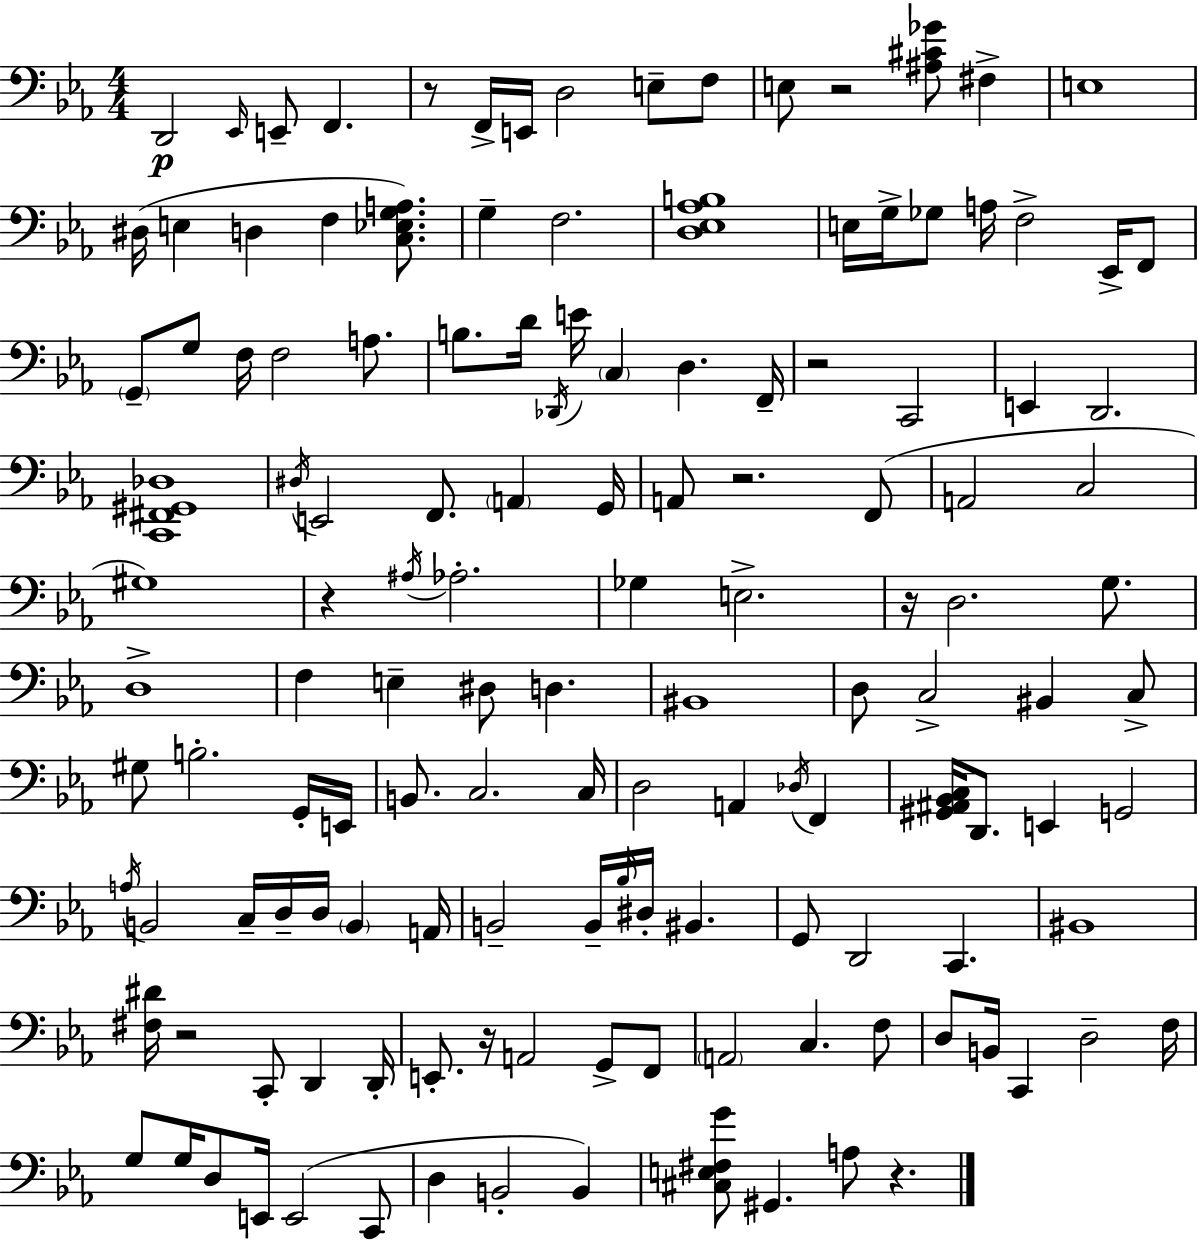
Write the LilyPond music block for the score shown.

{
  \clef bass
  \numericTimeSignature
  \time 4/4
  \key c \minor
  d,2\p \grace { ees,16 } e,8-- f,4. | r8 f,16-> e,16 d2 e8-- f8 | e8 r2 <ais cis' ges'>8 fis4-> | e1 | \break dis16( e4 d4 f4 <c ees g a>8.) | g4-- f2. | <d ees aes b>1 | e16 g16-> ges8 a16 f2-> ees,16-> f,8 | \break \parenthesize g,8-- g8 f16 f2 a8. | b8. d'16 \acciaccatura { des,16 } e'16 \parenthesize c4 d4. f,16-- | r2 c,2 | e,4 d,2. | \break <c, fis, gis, des>1 | \acciaccatura { dis16 } e,2 f,8. \parenthesize a,4 g,16 | a,8 r2. f,8( | a,2 c2 | \break gis1) | r4 \acciaccatura { ais16 } aes2.-. | ges4 e2.-> | r16 d2. g8. | \break d1-> | f4 e4-- dis8 d4. | bis,1 | d8 c2-> bis,4 c8-> | \break gis8 b2.-. g,16-. e,16 | b,8. c2. c16 | d2 a,4 \acciaccatura { des16 } f,4 | <gis, ais, bes, c>16 d,8. e,4 g,2 | \break \acciaccatura { a16 } b,2 c16-- d16-- d16 \parenthesize b,4 a,16 | b,2-- b,16-- \grace { bes16 } dis16-. bis,4. | g,8 d,2 c,4. | bis,1 | \break <fis dis'>16 r2 c,8-. d,4 d,16-. | e,8.-. r16 a,2 g,8-> f,8 | \parenthesize a,2 c4. f8 | d8 b,16 c,4 d2-- f16 | \break g8 g16 d8 e,16 e,2( c,8 | d4 b,2-. b,4) | <cis e fis g'>8 gis,4. a8 r4. | \bar "|."
}